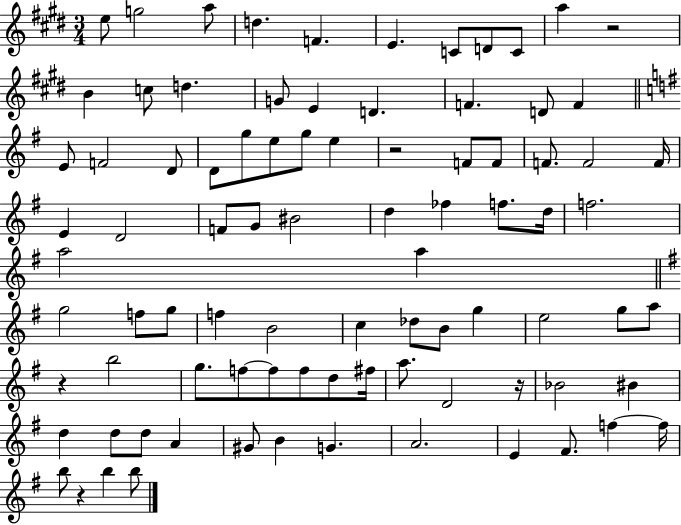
X:1
T:
M:3/4
L:1/8
K:E
e =g4 a | =d3 =F3 | E3 =C =D =C | a2 z4 |
B2 =c =d3 | =G E2 =D3 | =F3 =D =F2 ||
K:Em
E =F4 D | D g e g e2 | z4 =F =F | =F3/2 =F4 =F/2 |
E2 D4 | =F G ^B4 | d2 _f2 =f3/2 d/2 | =f6 |
a4 a2 ||
K:Em
g4 =f g | =f2 B4 | c2 _d B g2 | e4 g a |
z2 b4 | g3/2 =f- =f =f d ^f/2 | a3/2 D4 z/2 | _B4 ^B2 |
d2 d d A2 | ^G B2 =G3 | A6 | E2 F3/2 =f2- =f/2 |
b z2 b2 b |]